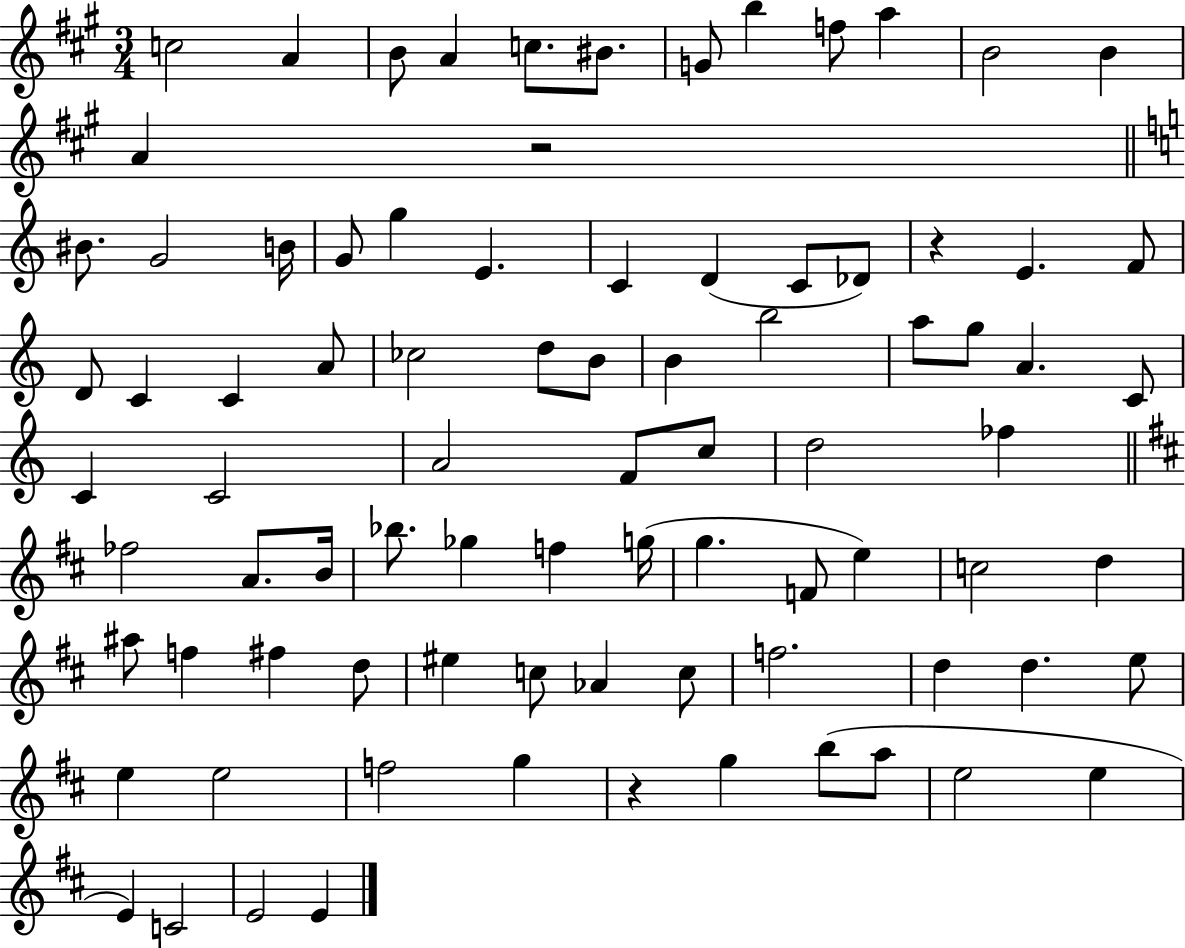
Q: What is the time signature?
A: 3/4